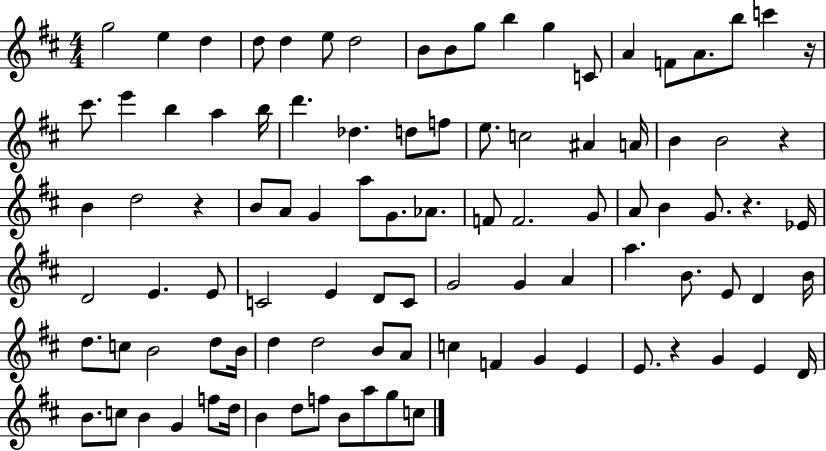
G5/h E5/q D5/q D5/e D5/q E5/e D5/h B4/e B4/e G5/e B5/q G5/q C4/e A4/q F4/e A4/e. B5/e C6/q R/s C#6/e. E6/q B5/q A5/q B5/s D6/q. Db5/q. D5/e F5/e E5/e. C5/h A#4/q A4/s B4/q B4/h R/q B4/q D5/h R/q B4/e A4/e G4/q A5/e G4/e. Ab4/e. F4/e F4/h. G4/e A4/e B4/q G4/e. R/q. Eb4/s D4/h E4/q. E4/e C4/h E4/q D4/e C4/e G4/h G4/q A4/q A5/q. B4/e. E4/e D4/q B4/s D5/e. C5/e B4/h D5/e B4/s D5/q D5/h B4/e A4/e C5/q F4/q G4/q E4/q E4/e. R/q G4/q E4/q D4/s B4/e. C5/e B4/q G4/q F5/e D5/s B4/q D5/e F5/e B4/e A5/e G5/e C5/e